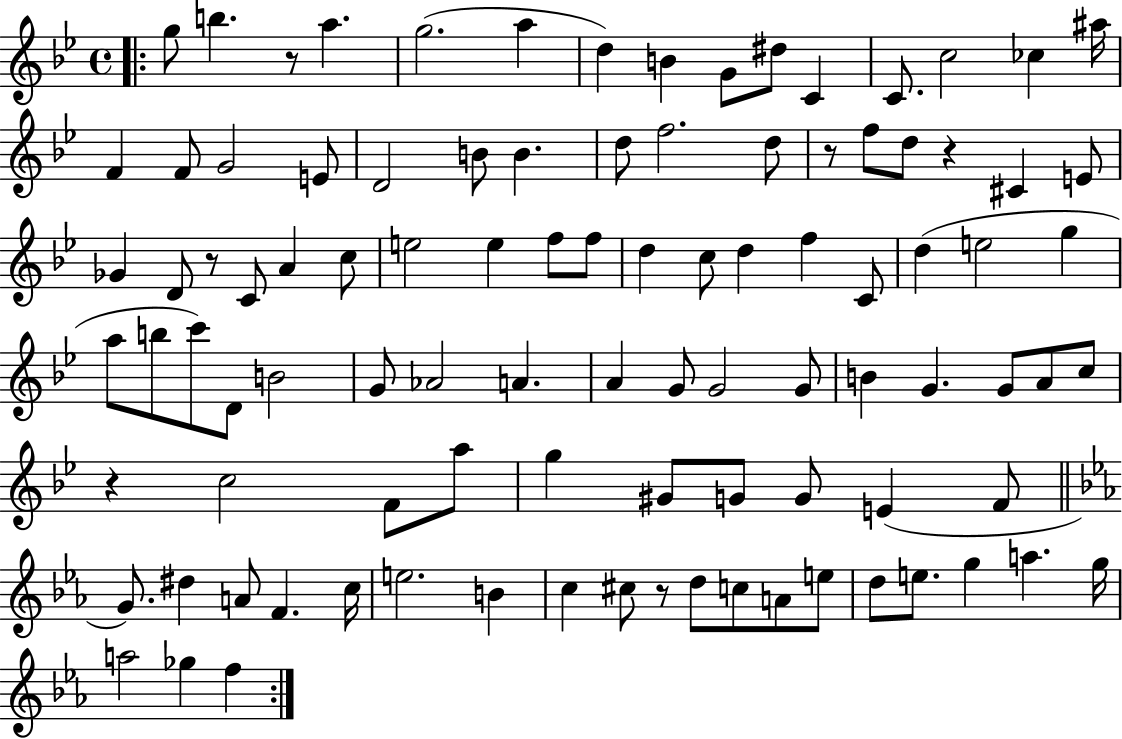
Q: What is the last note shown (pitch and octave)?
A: F5